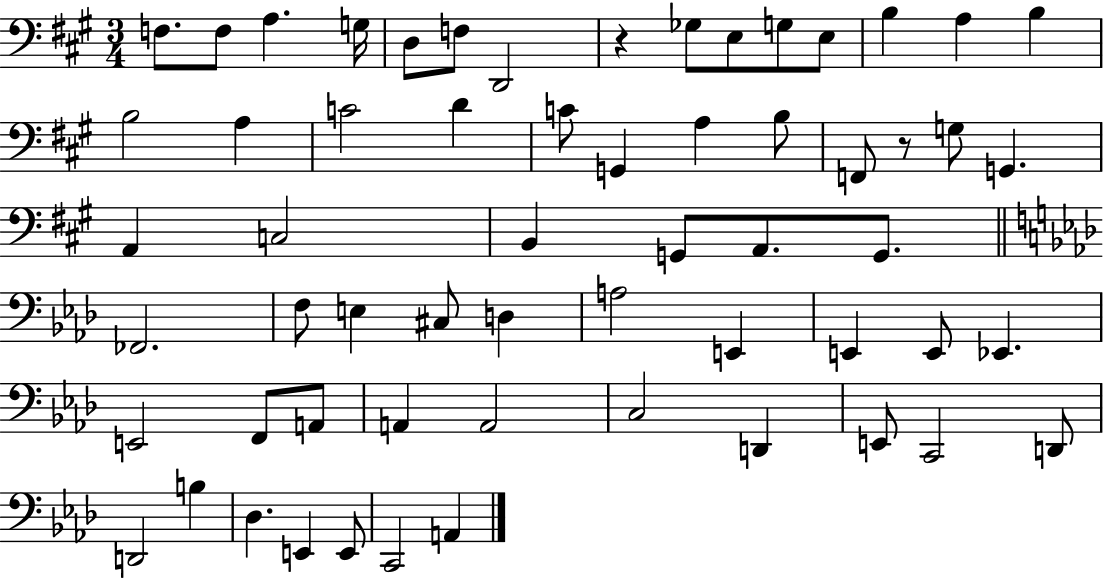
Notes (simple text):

F3/e. F3/e A3/q. G3/s D3/e F3/e D2/h R/q Gb3/e E3/e G3/e E3/e B3/q A3/q B3/q B3/h A3/q C4/h D4/q C4/e G2/q A3/q B3/e F2/e R/e G3/e G2/q. A2/q C3/h B2/q G2/e A2/e. G2/e. Fb2/h. F3/e E3/q C#3/e D3/q A3/h E2/q E2/q E2/e Eb2/q. E2/h F2/e A2/e A2/q A2/h C3/h D2/q E2/e C2/h D2/e D2/h B3/q Db3/q. E2/q E2/e C2/h A2/q